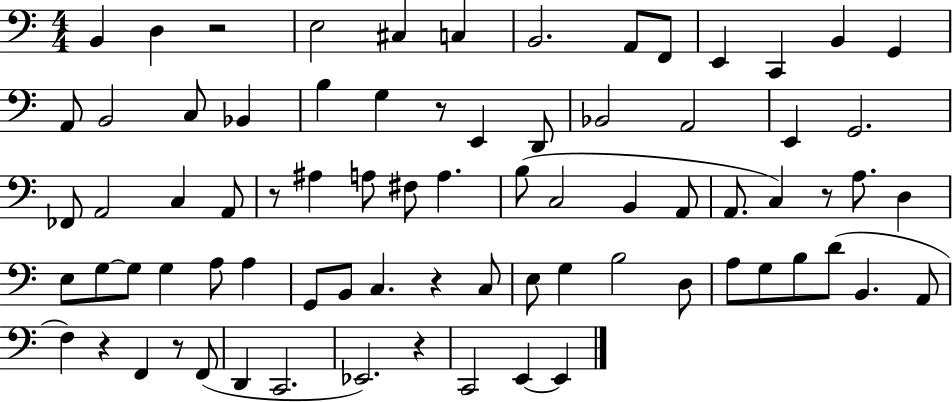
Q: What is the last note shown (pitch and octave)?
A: E2